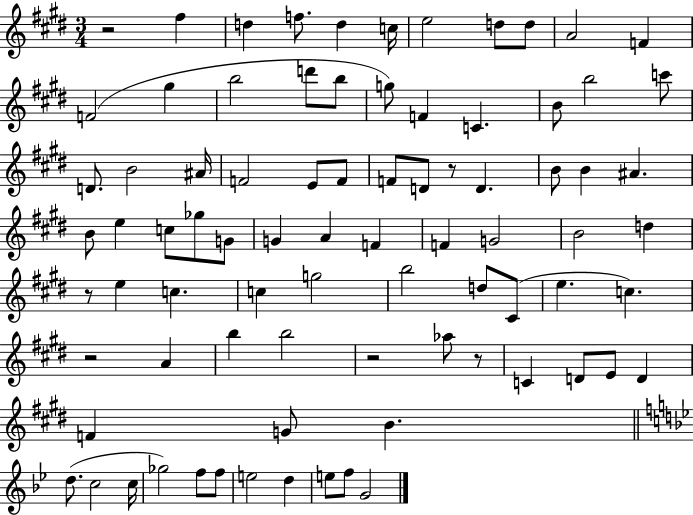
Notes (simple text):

R/h F#5/q D5/q F5/e. D5/q C5/s E5/h D5/e D5/e A4/h F4/q F4/h G#5/q B5/h D6/e B5/e G5/e F4/q C4/q. B4/e B5/h C6/e D4/e. B4/h A#4/s F4/h E4/e F4/e F4/e D4/e R/e D4/q. B4/e B4/q A#4/q. B4/e E5/q C5/e Gb5/e G4/e G4/q A4/q F4/q F4/q G4/h B4/h D5/q R/e E5/q C5/q. C5/q G5/h B5/h D5/e C#4/e E5/q. C5/q. R/h A4/q B5/q B5/h R/h Ab5/e R/e C4/q D4/e E4/e D4/q F4/q G4/e B4/q. D5/e. C5/h C5/s Gb5/h F5/e F5/e E5/h D5/q E5/e F5/e G4/h